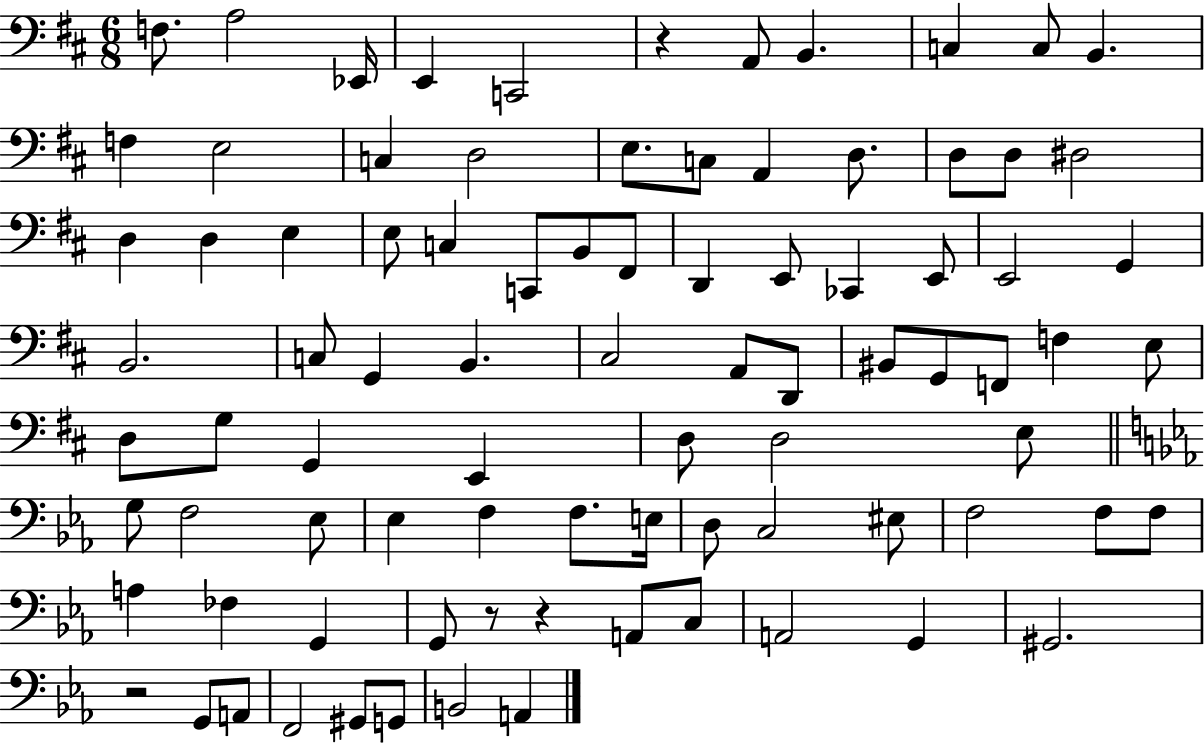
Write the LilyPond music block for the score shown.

{
  \clef bass
  \numericTimeSignature
  \time 6/8
  \key d \major
  f8. a2 ees,16 | e,4 c,2 | r4 a,8 b,4. | c4 c8 b,4. | \break f4 e2 | c4 d2 | e8. c8 a,4 d8. | d8 d8 dis2 | \break d4 d4 e4 | e8 c4 c,8 b,8 fis,8 | d,4 e,8 ces,4 e,8 | e,2 g,4 | \break b,2. | c8 g,4 b,4. | cis2 a,8 d,8 | bis,8 g,8 f,8 f4 e8 | \break d8 g8 g,4 e,4 | d8 d2 e8 | \bar "||" \break \key ees \major g8 f2 ees8 | ees4 f4 f8. e16 | d8 c2 eis8 | f2 f8 f8 | \break a4 fes4 g,4 | g,8 r8 r4 a,8 c8 | a,2 g,4 | gis,2. | \break r2 g,8 a,8 | f,2 gis,8 g,8 | b,2 a,4 | \bar "|."
}